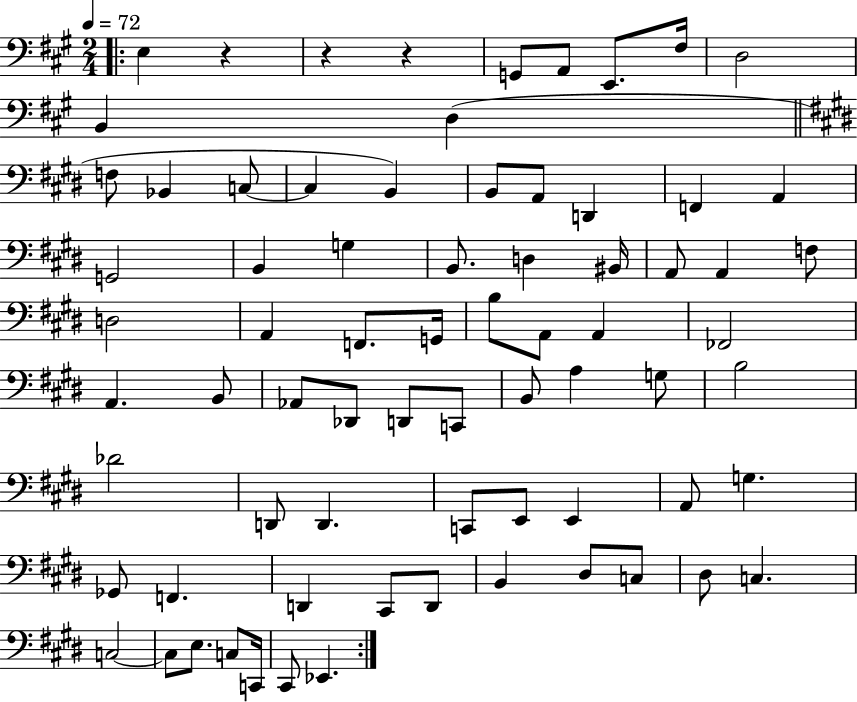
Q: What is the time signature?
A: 2/4